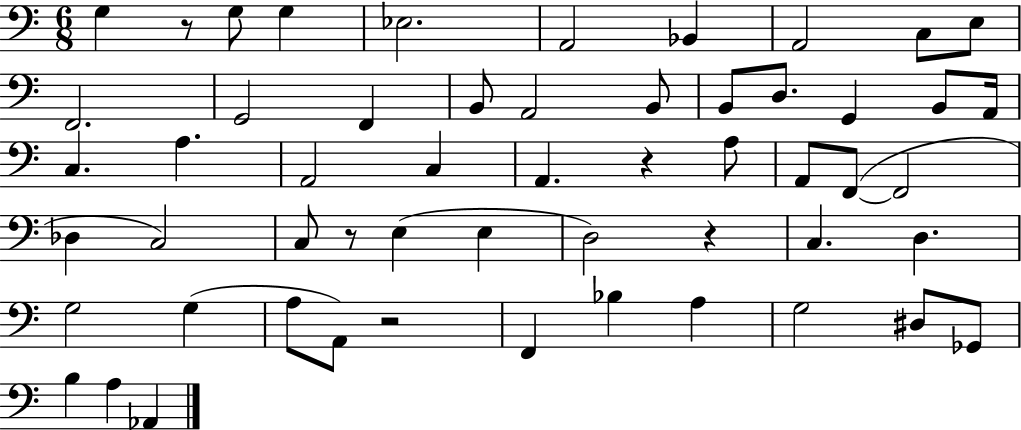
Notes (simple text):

G3/q R/e G3/e G3/q Eb3/h. A2/h Bb2/q A2/h C3/e E3/e F2/h. G2/h F2/q B2/e A2/h B2/e B2/e D3/e. G2/q B2/e A2/s C3/q. A3/q. A2/h C3/q A2/q. R/q A3/e A2/e F2/e F2/h Db3/q C3/h C3/e R/e E3/q E3/q D3/h R/q C3/q. D3/q. G3/h G3/q A3/e A2/e R/h F2/q Bb3/q A3/q G3/h D#3/e Gb2/e B3/q A3/q Ab2/q